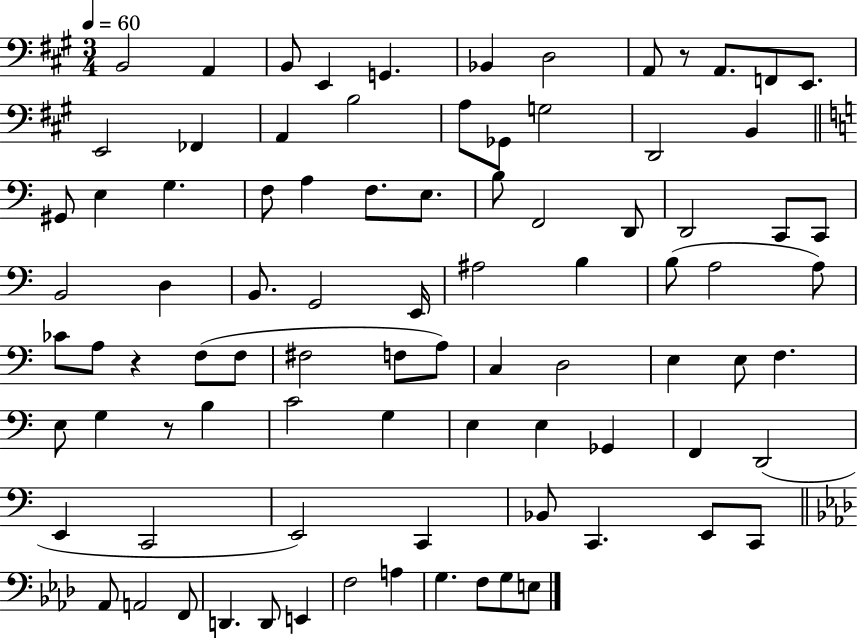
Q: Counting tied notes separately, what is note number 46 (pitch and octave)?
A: F3